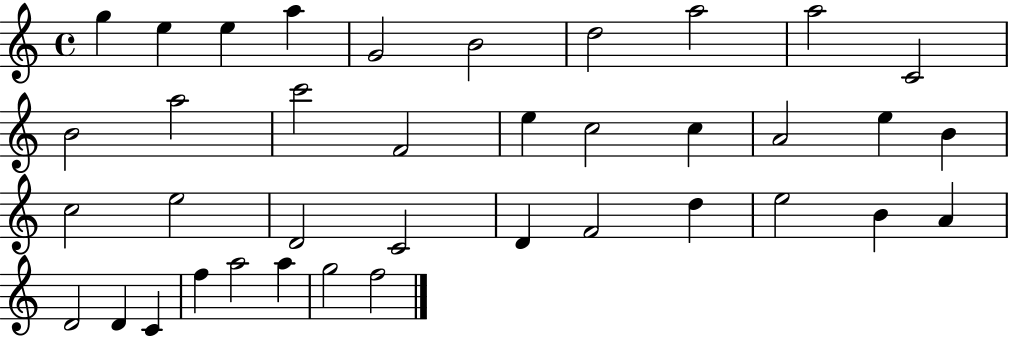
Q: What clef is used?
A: treble